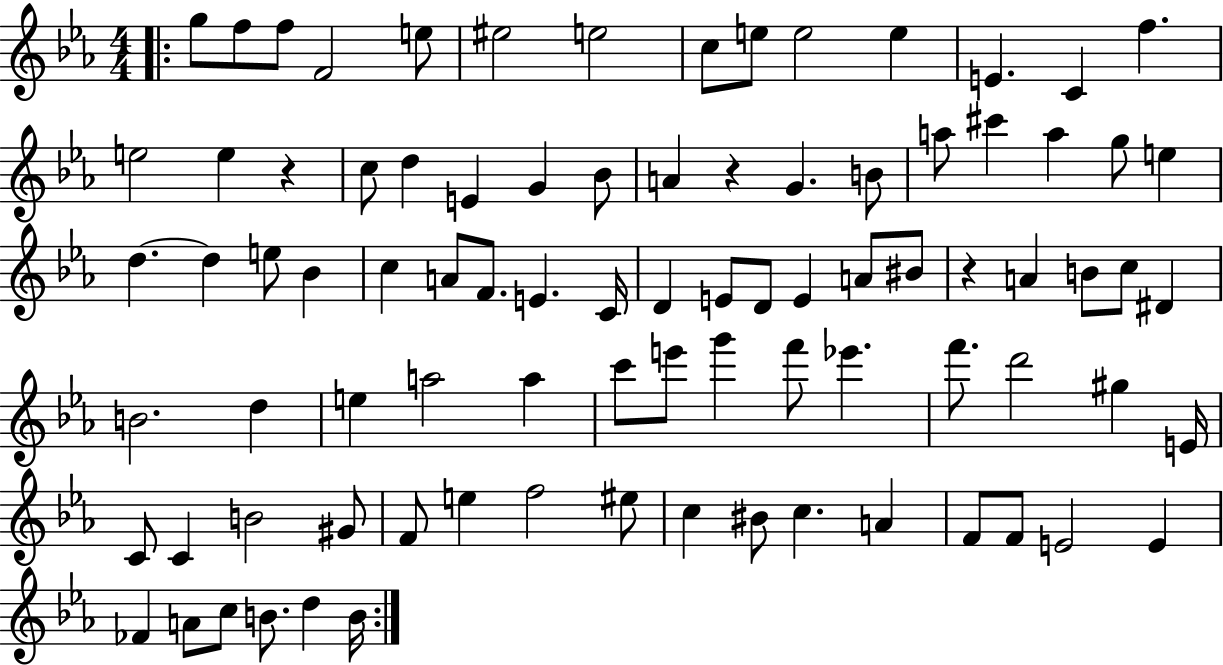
X:1
T:
M:4/4
L:1/8
K:Eb
|: g f f F4 =e | ^e4 =e4 | c =e =e4 =e2 | =E3 C2 f3 |
=e4 =e2 z2 | c d2 =E2 G2 B | =A2 z2 G3 =B | =a ^c'2 =a2 g =e2 |
d3- d2 =e B2 | c2 =A F3/2 =E3 C/2 | D2 =E D =E2 =A ^B | z2 =A2 =B c ^D2 |
=B6 d2 | =e2 =a4 =a2 | c' =e' g'2 f' _e'3 | f'3/2 d'4 ^g2 =E/2 |
C C2 =B4 ^G | F =e2 f4 ^e | c2 ^B c3 =A2 | F F =E4 =E2 |
_F2 =A c =B3/2 d2 =B/2 :|